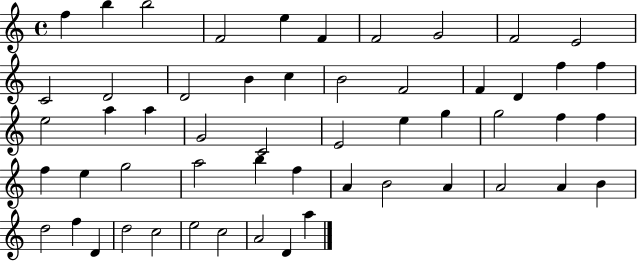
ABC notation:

X:1
T:
M:C
L:1/8
K:C
f2 b2 b4 | F4 e2 F2 | F4 G4 | F4 E4 |
C4 D4 | D4 B2 c2 | B4 F4 | F2 D2 f2 f2 |
e4 a2 a2 | G4 C4 | E4 e2 g2 | g4 f2 f2 |
f2 e2 g4 | a4 b2 f2 | A2 B4 A2 | A4 A2 B2 |
d4 f2 D2 | d4 c4 | e4 c4 | A4 D2 a2 |]